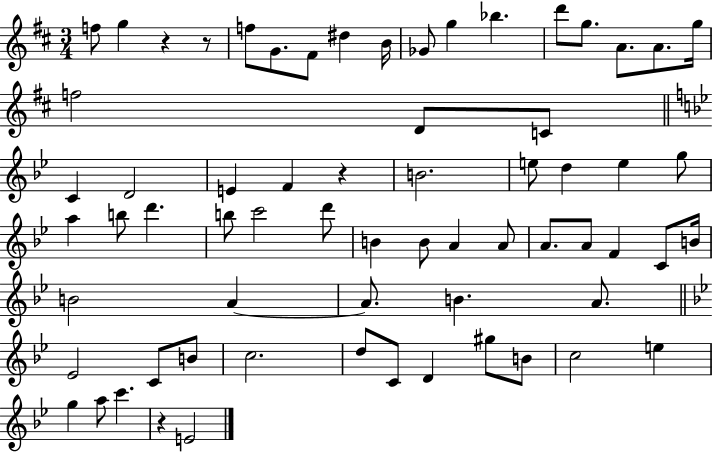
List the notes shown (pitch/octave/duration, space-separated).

F5/e G5/q R/q R/e F5/e G4/e. F#4/e D#5/q B4/s Gb4/e G5/q Bb5/q. D6/e G5/e. A4/e. A4/e. G5/s F5/h D4/e C4/e C4/q D4/h E4/q F4/q R/q B4/h. E5/e D5/q E5/q G5/e A5/q B5/e D6/q. B5/e C6/h D6/e B4/q B4/e A4/q A4/e A4/e. A4/e F4/q C4/e B4/s B4/h A4/q A4/e. B4/q. A4/e. Eb4/h C4/e B4/e C5/h. D5/e C4/e D4/q G#5/e B4/e C5/h E5/q G5/q A5/e C6/q. R/q E4/h